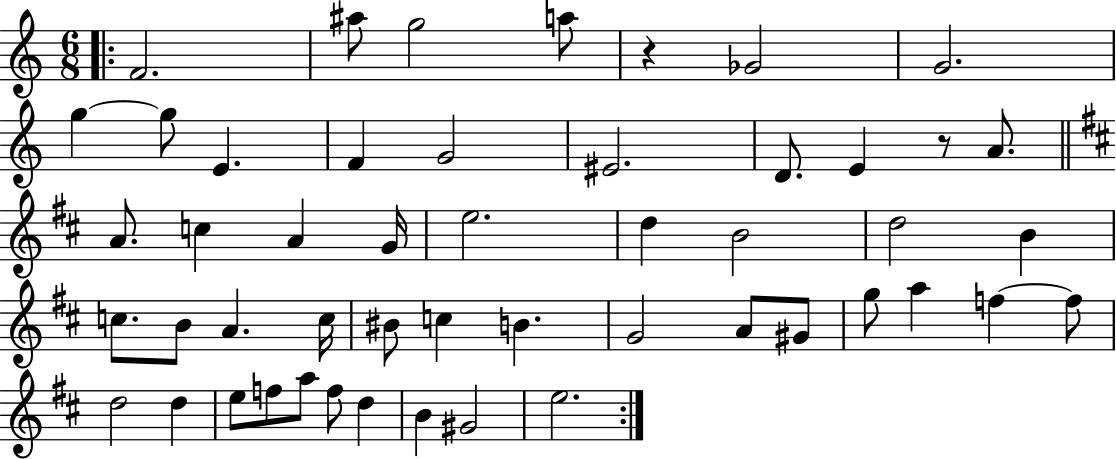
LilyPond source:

{
  \clef treble
  \numericTimeSignature
  \time 6/8
  \key c \major
  \repeat volta 2 { \bar ".|:" f'2. | ais''8 g''2 a''8 | r4 ges'2 | g'2. | \break g''4~ g''8 e'4. | f'4 g'2 | eis'2. | d'8. e'4 r8 a'8. | \break \bar "||" \break \key d \major a'8. c''4 a'4 g'16 | e''2. | d''4 b'2 | d''2 b'4 | \break c''8. b'8 a'4. c''16 | bis'8 c''4 b'4. | g'2 a'8 gis'8 | g''8 a''4 f''4~ f''8 | \break d''2 d''4 | e''8 f''8 a''8 f''8 d''4 | b'4 gis'2 | e''2. | \break }
}